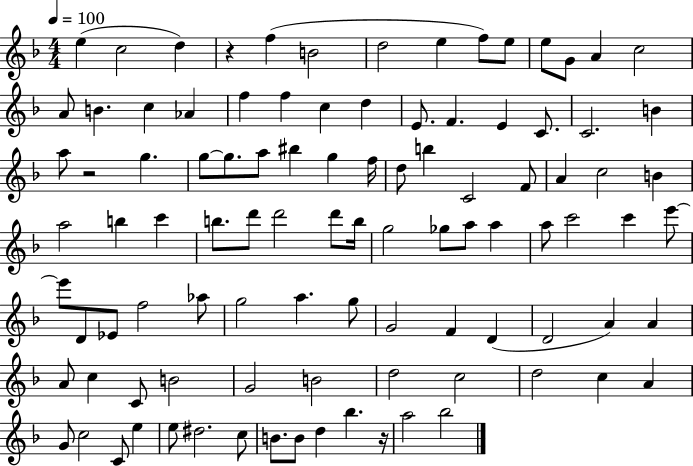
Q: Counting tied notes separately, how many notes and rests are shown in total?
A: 99